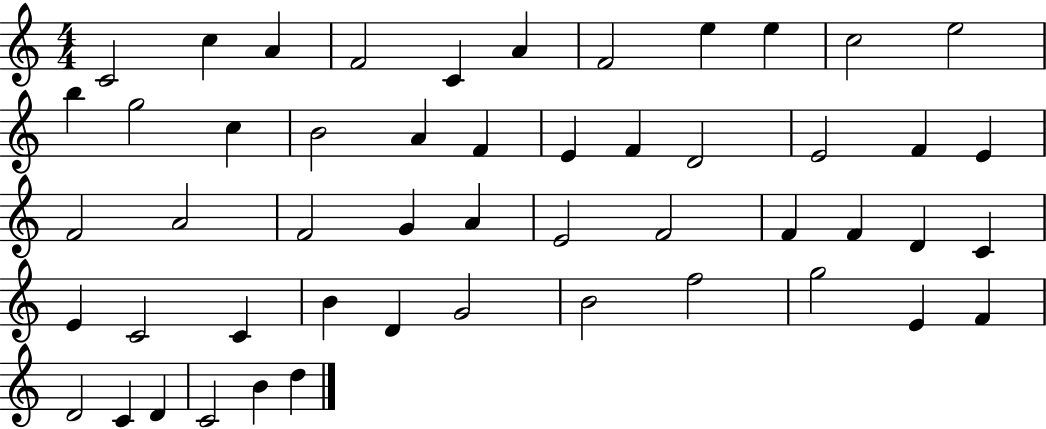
C4/h C5/q A4/q F4/h C4/q A4/q F4/h E5/q E5/q C5/h E5/h B5/q G5/h C5/q B4/h A4/q F4/q E4/q F4/q D4/h E4/h F4/q E4/q F4/h A4/h F4/h G4/q A4/q E4/h F4/h F4/q F4/q D4/q C4/q E4/q C4/h C4/q B4/q D4/q G4/h B4/h F5/h G5/h E4/q F4/q D4/h C4/q D4/q C4/h B4/q D5/q